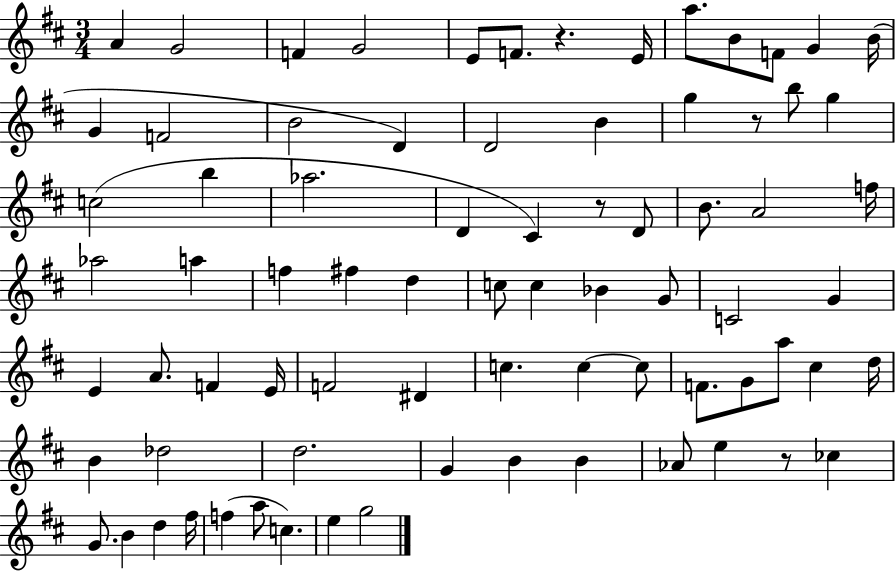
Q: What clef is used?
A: treble